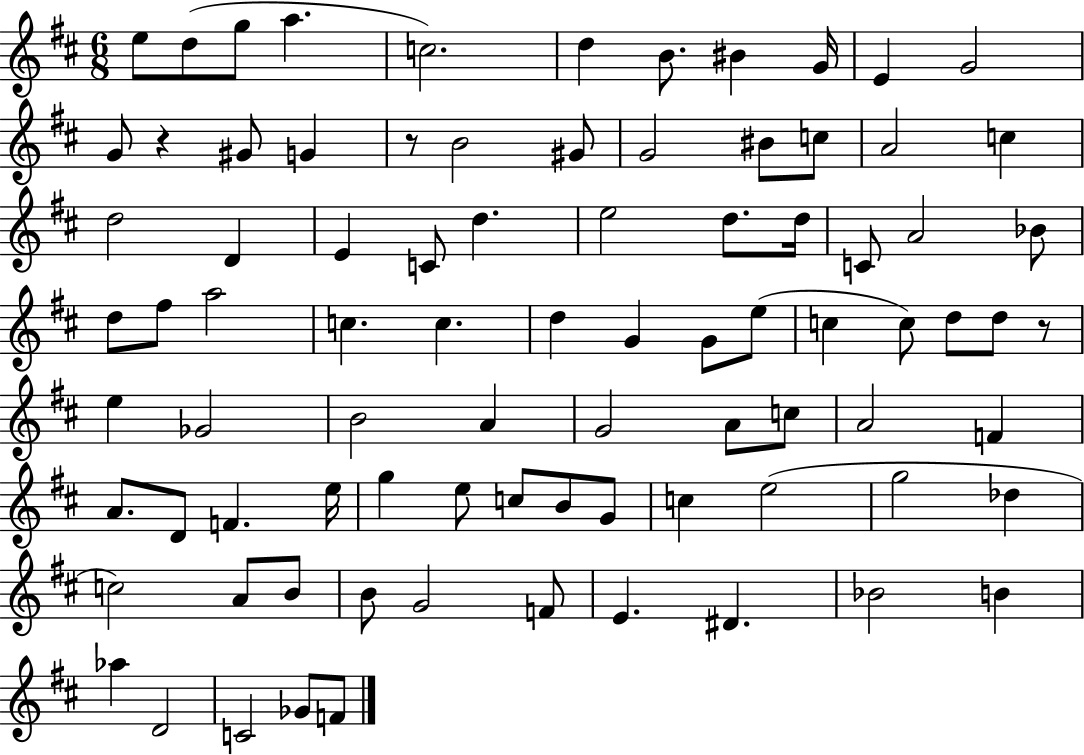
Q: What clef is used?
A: treble